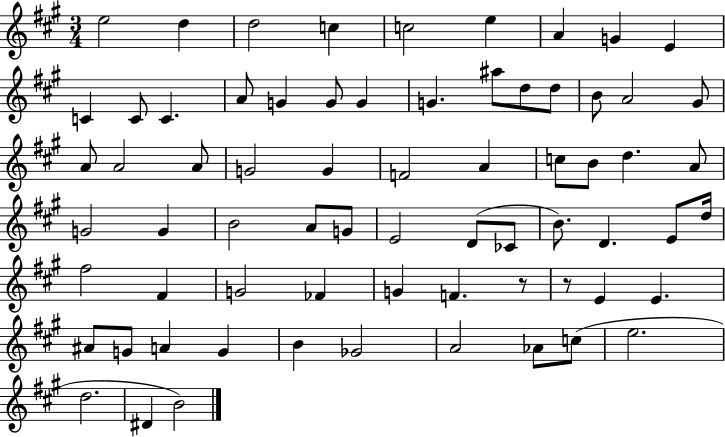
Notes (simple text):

E5/h D5/q D5/h C5/q C5/h E5/q A4/q G4/q E4/q C4/q C4/e C4/q. A4/e G4/q G4/e G4/q G4/q. A#5/e D5/e D5/e B4/e A4/h G#4/e A4/e A4/h A4/e G4/h G4/q F4/h A4/q C5/e B4/e D5/q. A4/e G4/h G4/q B4/h A4/e G4/e E4/h D4/e Cb4/e B4/e. D4/q. E4/e D5/s F#5/h F#4/q G4/h Fb4/q G4/q F4/q. R/e R/e E4/q E4/q. A#4/e G4/e A4/q G4/q B4/q Gb4/h A4/h Ab4/e C5/e E5/h. D5/h. D#4/q B4/h